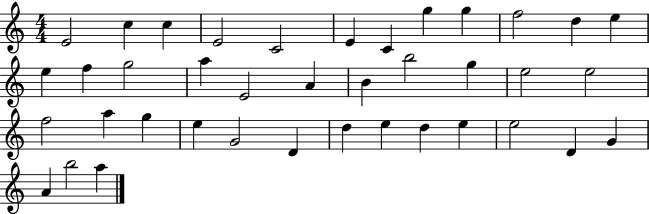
{
  \clef treble
  \numericTimeSignature
  \time 4/4
  \key c \major
  e'2 c''4 c''4 | e'2 c'2 | e'4 c'4 g''4 g''4 | f''2 d''4 e''4 | \break e''4 f''4 g''2 | a''4 e'2 a'4 | b'4 b''2 g''4 | e''2 e''2 | \break f''2 a''4 g''4 | e''4 g'2 d'4 | d''4 e''4 d''4 e''4 | e''2 d'4 g'4 | \break a'4 b''2 a''4 | \bar "|."
}